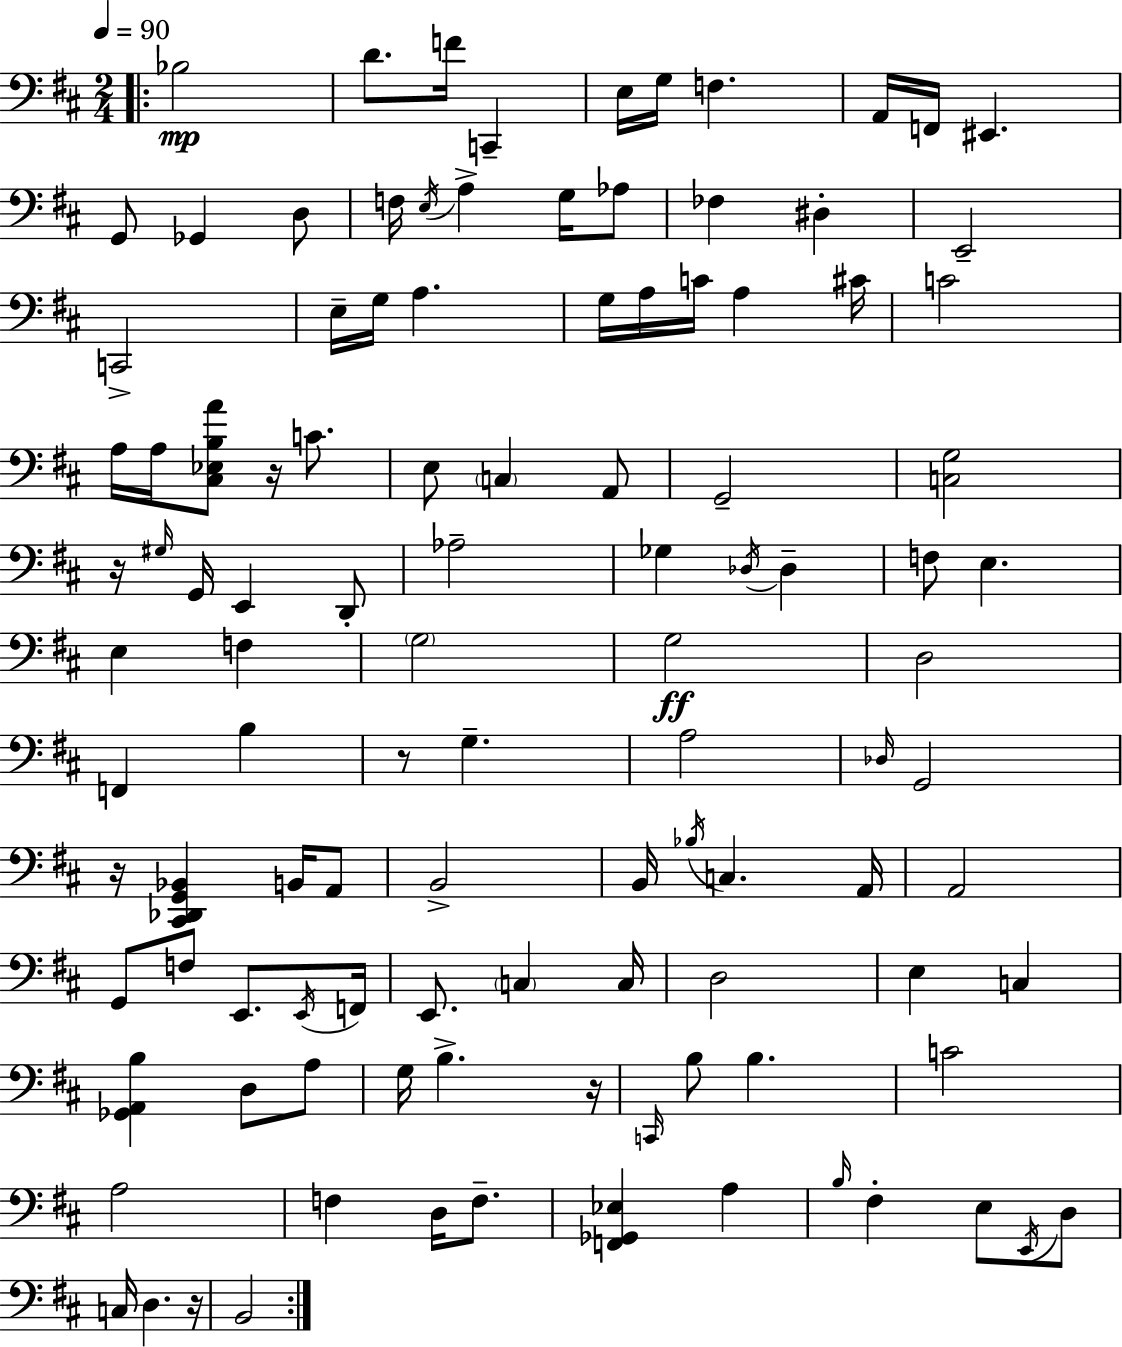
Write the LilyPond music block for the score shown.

{
  \clef bass
  \numericTimeSignature
  \time 2/4
  \key d \major
  \tempo 4 = 90
  \repeat volta 2 { \bar ".|:" bes2\mp | d'8. f'16 c,4-- | e16 g16 f4. | a,16 f,16 eis,4. | \break g,8 ges,4 d8 | f16 \acciaccatura { e16 } a4-> g16 aes8 | fes4 dis4-. | e,2-- | \break c,2-> | e16-- g16 a4. | g16 a16 c'16 a4 cis'16 | c'2 | \break a16 a16 <cis ees b a'>8 r16 c'8. | e8 \parenthesize c4 a,8 | g,2-- | <c g>2 | \break r16 \grace { gis16 } g,16 e,4 d,8-. | aes2-- | ges4 \acciaccatura { des16 } des4-- | f8 e4. | \break e4 f4 | \parenthesize g2 | g2\ff | d2 | \break f,4 b4 | r8 g4.-- | a2 | \grace { des16 } g,2 | \break r16 <cis, des, g, bes,>4 b,16 a,8 | b,2-> | b,16 \acciaccatura { bes16 } c4. a,16 | a,2 | \break g,8 f8 e,8. \acciaccatura { e,16 } f,16 | e,8. \parenthesize c4 c16 | d2 | e4 c4 | \break <ges, a, b>4 d8 a8 | g16 b4.-> r16 | \grace { c,16 } b8 b4. | c'2 | \break a2 | f4 d16 f8.-- | <f, ges, ees>4 a4 | \grace { b16 } fis4-. e8 \acciaccatura { e,16 } d8 | \break c16 d4. r16 | b,2 | }
}